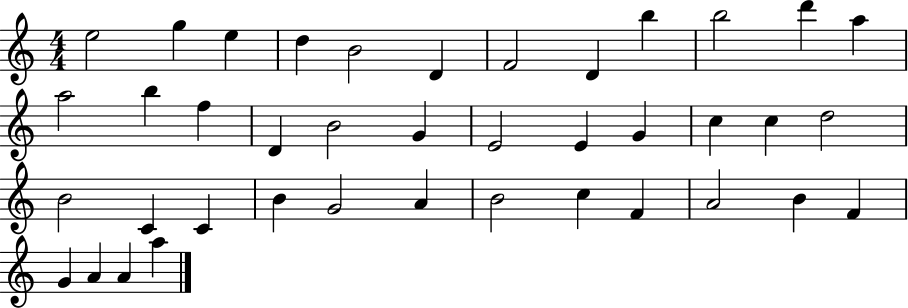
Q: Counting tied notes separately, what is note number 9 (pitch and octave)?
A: B5